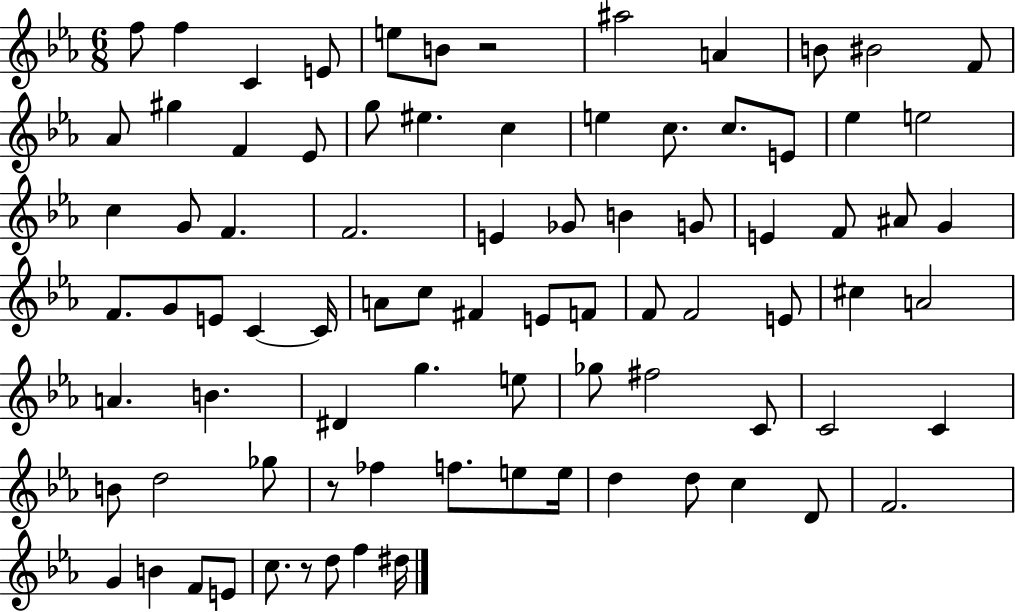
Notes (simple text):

F5/e F5/q C4/q E4/e E5/e B4/e R/h A#5/h A4/q B4/e B#4/h F4/e Ab4/e G#5/q F4/q Eb4/e G5/e E#5/q. C5/q E5/q C5/e. C5/e. E4/e Eb5/q E5/h C5/q G4/e F4/q. F4/h. E4/q Gb4/e B4/q G4/e E4/q F4/e A#4/e G4/q F4/e. G4/e E4/e C4/q C4/s A4/e C5/e F#4/q E4/e F4/e F4/e F4/h E4/e C#5/q A4/h A4/q. B4/q. D#4/q G5/q. E5/e Gb5/e F#5/h C4/e C4/h C4/q B4/e D5/h Gb5/e R/e Fb5/q F5/e. E5/e E5/s D5/q D5/e C5/q D4/e F4/h. G4/q B4/q F4/e E4/e C5/e. R/e D5/e F5/q D#5/s